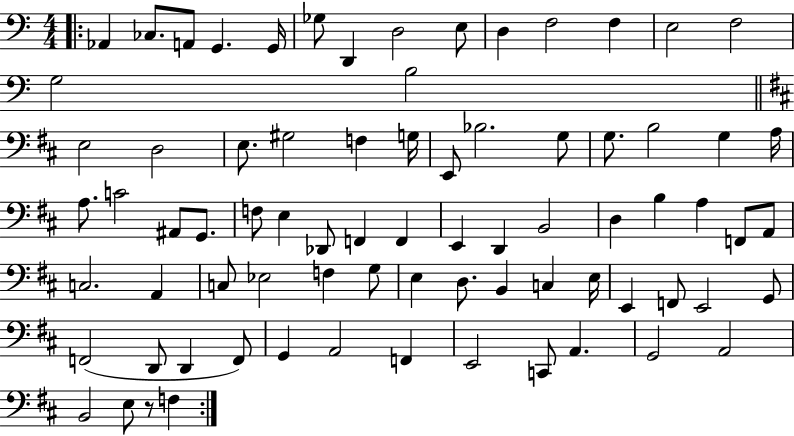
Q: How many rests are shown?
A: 1